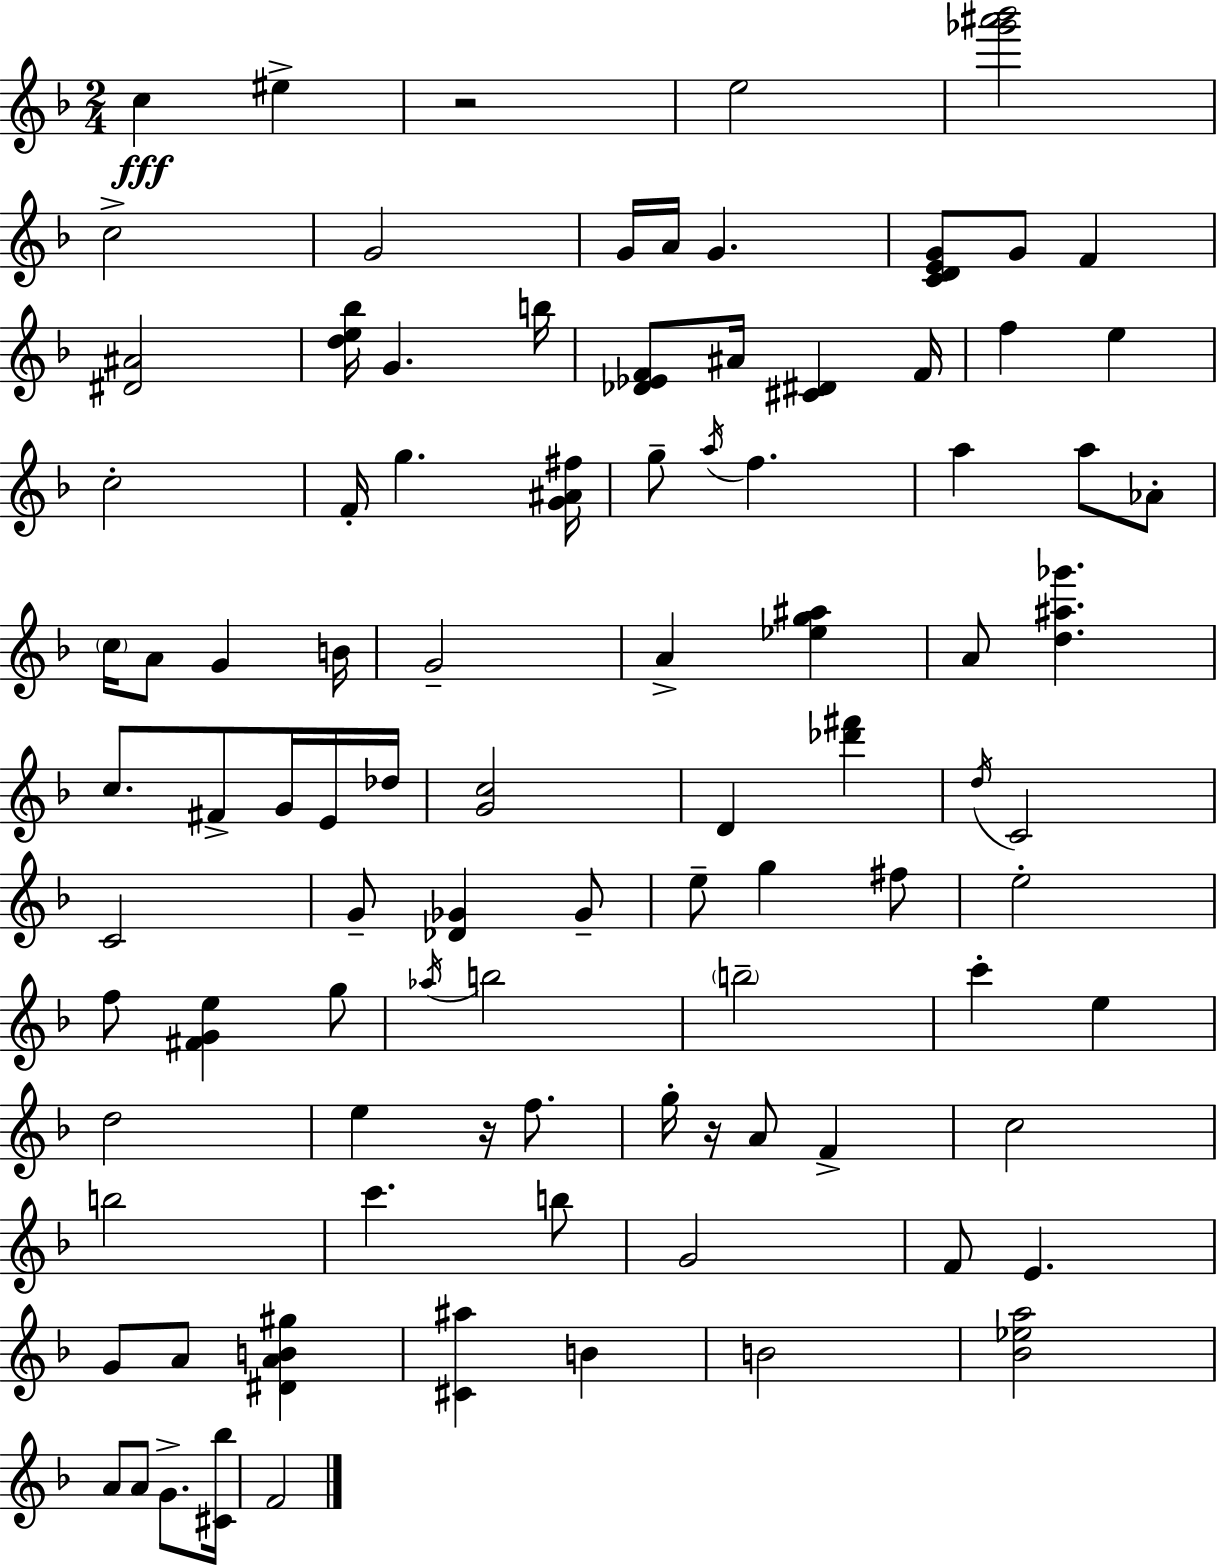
X:1
T:
M:2/4
L:1/8
K:Dm
!fff!c2 !accent!^e2 | z4 | e4 | [_g'^a'b']4 |
!accent!c4 | G4 | G/2 A/2 G3 | [CDEG] G F2 |
[^D^A]4 | [deb]/2 G3 =b/2 | [_D_EF] ^A/2 [^C^D]2 F/2 | f2 e2 |
.c4 | .F/2 g3 [G^A^f]/2 | !tenuto!g {/a/2} f3 | a2 a ._A |
c/2 A G2 =B/2 | !tenuto!G4 | !accent!A2 [_eg^a]2 | A [d^a_g']3 |
c3/2 !accent!^F G/2 E/2 _d/2 | [Gc]4 | D2 [_d'^f']2 | {/d/2} C4 |
C4 | !tenuto!G [_D_G]2 !tenuto!_G | !tenuto!e g2 ^f | .e4 |
f [^FGe]2 g | {/_a/2} =b4 | !tenuto!=b4 | .c'2 e2 |
d4 | e2 z/2 f3/2 | .g/2 z/2 A !accent!F2 | c4 |
=b4 | c'3 =b | G4 | F E3 |
G A [^DA=B^g]2 | [^C^a]2 =B2 | =B4 | [B_ea]4 |
A A !accent!G3/2 [^Cb]/2 | F4 |]